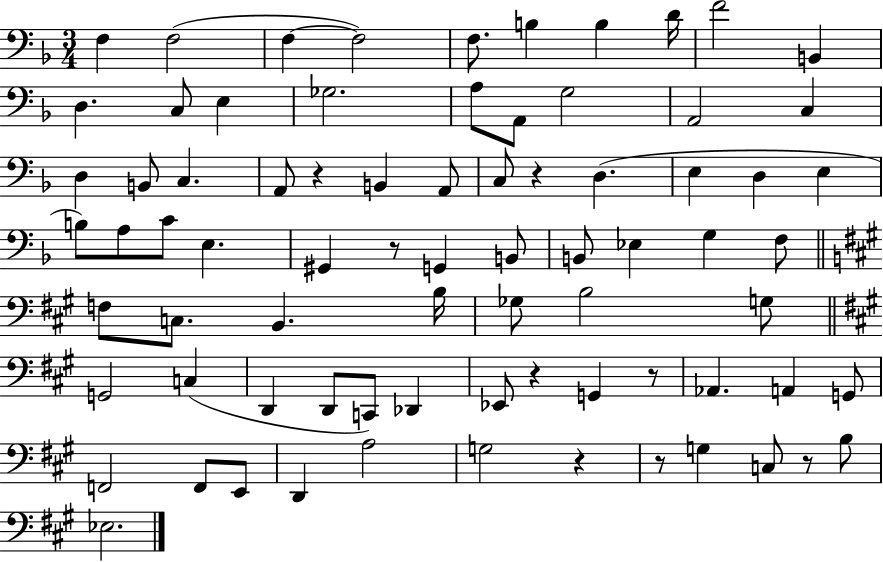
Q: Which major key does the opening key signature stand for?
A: F major